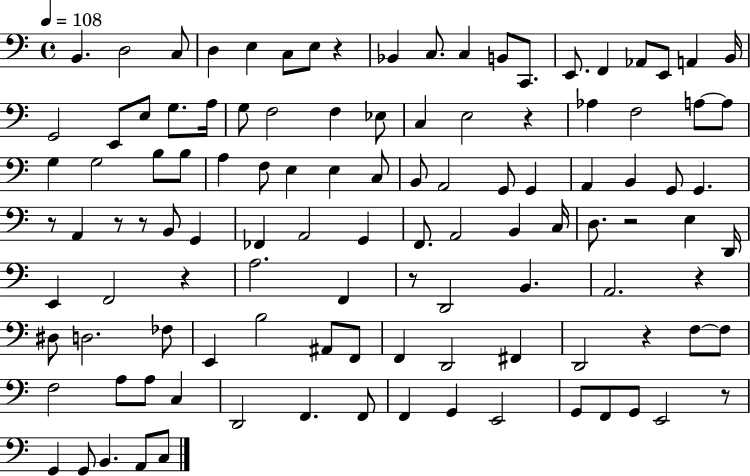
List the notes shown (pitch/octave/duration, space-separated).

B2/q. D3/h C3/e D3/q E3/q C3/e E3/e R/q Bb2/q C3/e. C3/q B2/e C2/e. E2/e. F2/q Ab2/e E2/e A2/q B2/s G2/h E2/e E3/e G3/e. A3/s G3/e F3/h F3/q Eb3/e C3/q E3/h R/q Ab3/q F3/h A3/e A3/e G3/q G3/h B3/e B3/e A3/q F3/e E3/q E3/q C3/e B2/e A2/h G2/e G2/q A2/q B2/q G2/e G2/q. R/e A2/q R/e R/e B2/e G2/q Fb2/q A2/h G2/q F2/e. A2/h B2/q C3/s D3/e. R/h E3/q D2/s E2/q F2/h R/q A3/h. F2/q R/e D2/h B2/q. A2/h. R/q D#3/e D3/h. Fb3/e E2/q B3/h A#2/e F2/e F2/q D2/h F#2/q D2/h R/q F3/e F3/e F3/h A3/e A3/e C3/q D2/h F2/q. F2/e F2/q G2/q E2/h G2/e F2/e G2/e E2/h R/e G2/q G2/e B2/q. A2/e C3/e